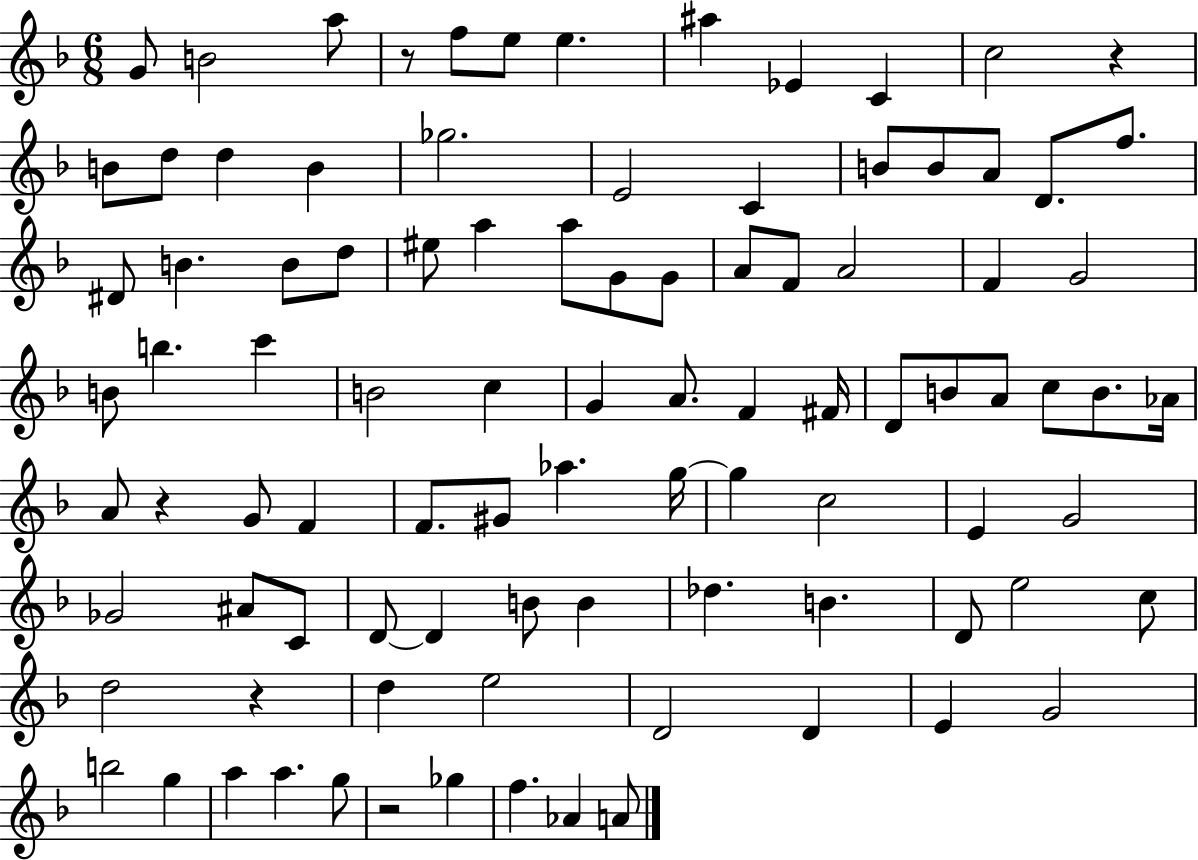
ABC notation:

X:1
T:
M:6/8
L:1/8
K:F
G =B4 a | z f e e3 | ^a2 _E2 C2 | c4 z2 |
=B d d2 =B2 | _g6 | E4 C2 | =B =B A D3/2 f3/2 |
^D =B3 =B =d | ^e a2 a G G | A F A4 | F2 G4 |
=B =b3 c'2 | =B4 c2 | G2 A3/2 F2 ^F/2 | D =B A c =B3/2 _A/2 |
A z2 G F2 | F3/2 ^G _a3 =g/2- | g2 c4 | E2 G4 |
_G4 ^A C | D- D2 =B =B2 | _d3 =B3 | D e4 c |
d4 z2 | d2 e4 | D4 D2 | E2 G4 |
=b4 g2 | a2 a3 g | z4 _g2 | f3 _A2 =A |]